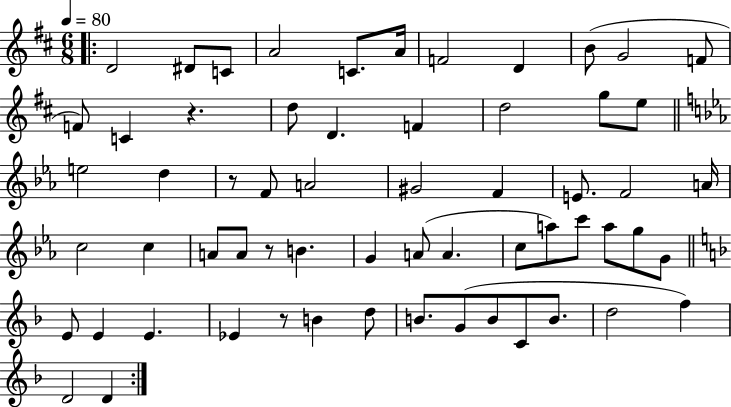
{
  \clef treble
  \numericTimeSignature
  \time 6/8
  \key d \major
  \tempo 4 = 80
  \repeat volta 2 { \bar ".|:" d'2 dis'8 c'8 | a'2 c'8. a'16 | f'2 d'4 | b'8( g'2 f'8 | \break f'8) c'4 r4. | d''8 d'4. f'4 | d''2 g''8 e''8 | \bar "||" \break \key c \minor e''2 d''4 | r8 f'8 a'2 | gis'2 f'4 | e'8. f'2 a'16 | \break c''2 c''4 | a'8 a'8 r8 b'4. | g'4 a'8( a'4. | c''8 a''8) c'''8 a''8 g''8 g'8 | \break \bar "||" \break \key f \major e'8 e'4 e'4. | ees'4 r8 b'4 d''8 | b'8. g'8( b'8 c'8 b'8. | d''2 f''4) | \break d'2 d'4 | }
}